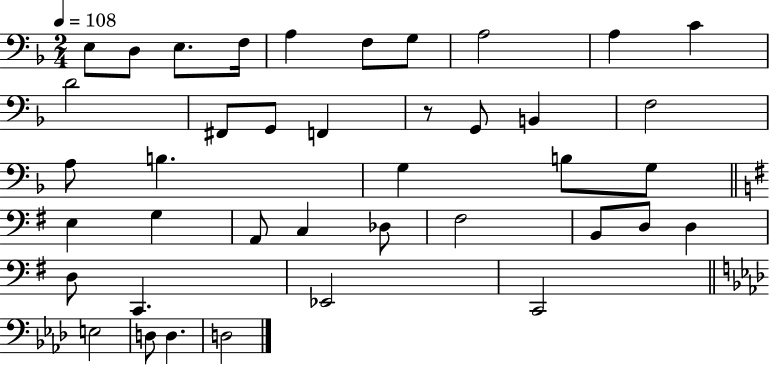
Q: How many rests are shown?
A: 1